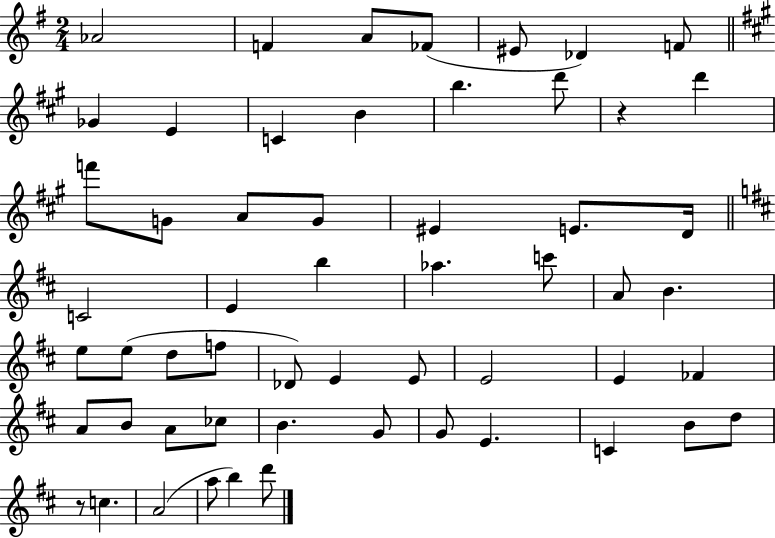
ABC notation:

X:1
T:
M:2/4
L:1/8
K:G
_A4 | =F2 A (_F | ^E _D2) =F ||
K:A
_G2 E2 | =C2 B2 | b3 d' | z2 d'2 |
=f' =G A =G | ^E2 =E3/2 D/2 ||
K:D
=C4 | E2 b2 | _a3 =c' | A B3 |
e (e d =f | _D) E2 E | E4 | E2 _F2 |
A B A _c | B3 G | G E3 | =C2 B d |
z =c3 | (A4 | a b2) d' |]